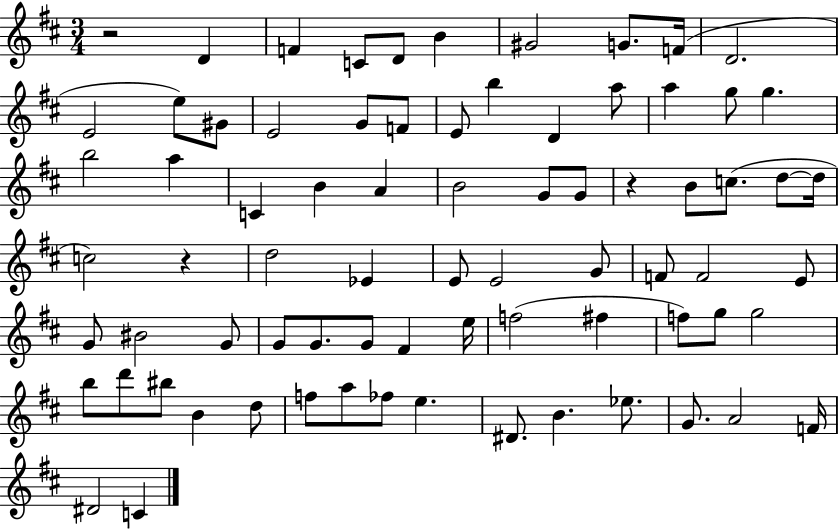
{
  \clef treble
  \numericTimeSignature
  \time 3/4
  \key d \major
  r2 d'4 | f'4 c'8 d'8 b'4 | gis'2 g'8. f'16( | d'2. | \break e'2 e''8) gis'8 | e'2 g'8 f'8 | e'8 b''4 d'4 a''8 | a''4 g''8 g''4. | \break b''2 a''4 | c'4 b'4 a'4 | b'2 g'8 g'8 | r4 b'8 c''8.( d''8~ d''16 | \break c''2) r4 | d''2 ees'4 | e'8 e'2 g'8 | f'8 f'2 e'8 | \break g'8 bis'2 g'8 | g'8 g'8. g'8 fis'4 e''16 | f''2( fis''4 | f''8) g''8 g''2 | \break b''8 d'''8 bis''8 b'4 d''8 | f''8 a''8 fes''8 e''4. | dis'8. b'4. ees''8. | g'8. a'2 f'16 | \break dis'2 c'4 | \bar "|."
}